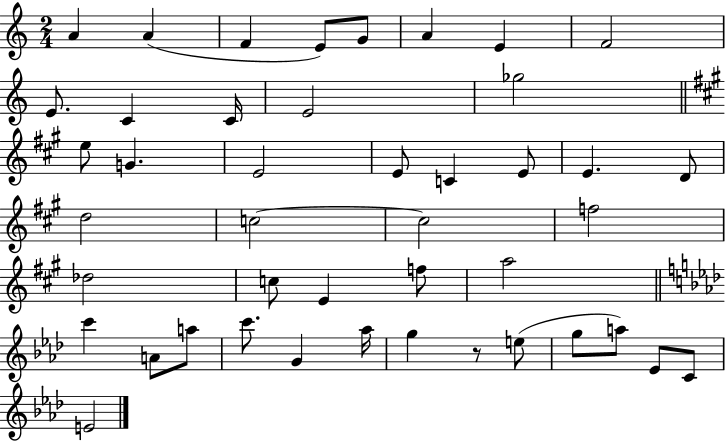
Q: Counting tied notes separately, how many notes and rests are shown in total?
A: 44